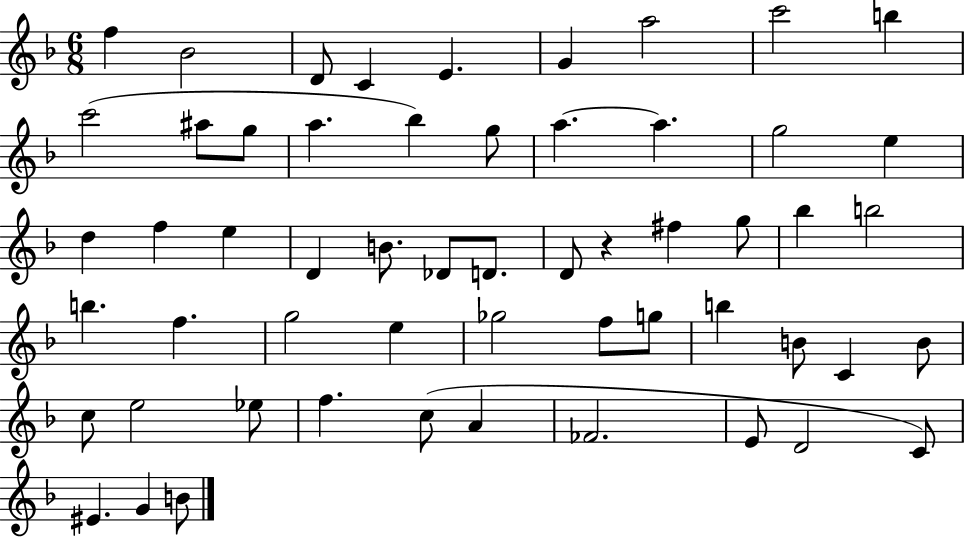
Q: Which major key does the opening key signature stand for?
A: F major